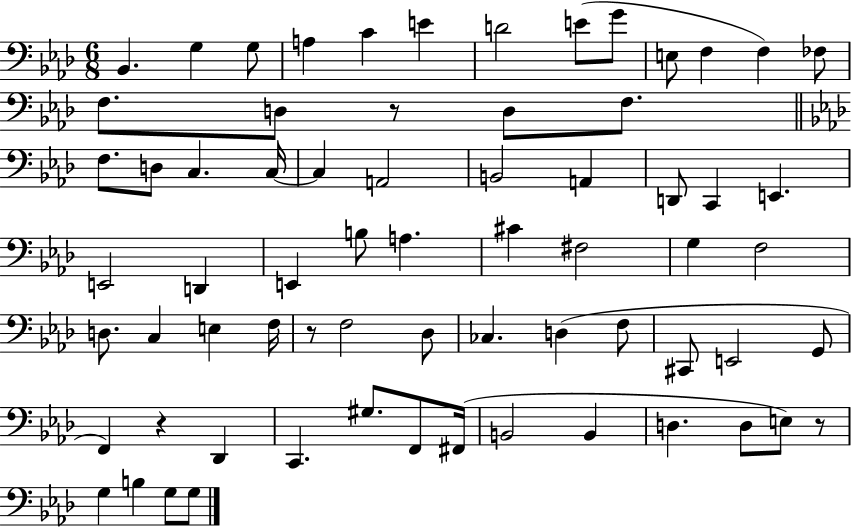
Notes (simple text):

Bb2/q. G3/q G3/e A3/q C4/q E4/q D4/h E4/e G4/e E3/e F3/q F3/q Fb3/e F3/e. D3/e R/e D3/e F3/e. F3/e. D3/e C3/q. C3/s C3/q A2/h B2/h A2/q D2/e C2/q E2/q. E2/h D2/q E2/q B3/e A3/q. C#4/q F#3/h G3/q F3/h D3/e. C3/q E3/q F3/s R/e F3/h Db3/e Cb3/q. D3/q F3/e C#2/e E2/h G2/e F2/q R/q Db2/q C2/q. G#3/e. F2/e F#2/s B2/h B2/q D3/q. D3/e E3/e R/e G3/q B3/q G3/e G3/e